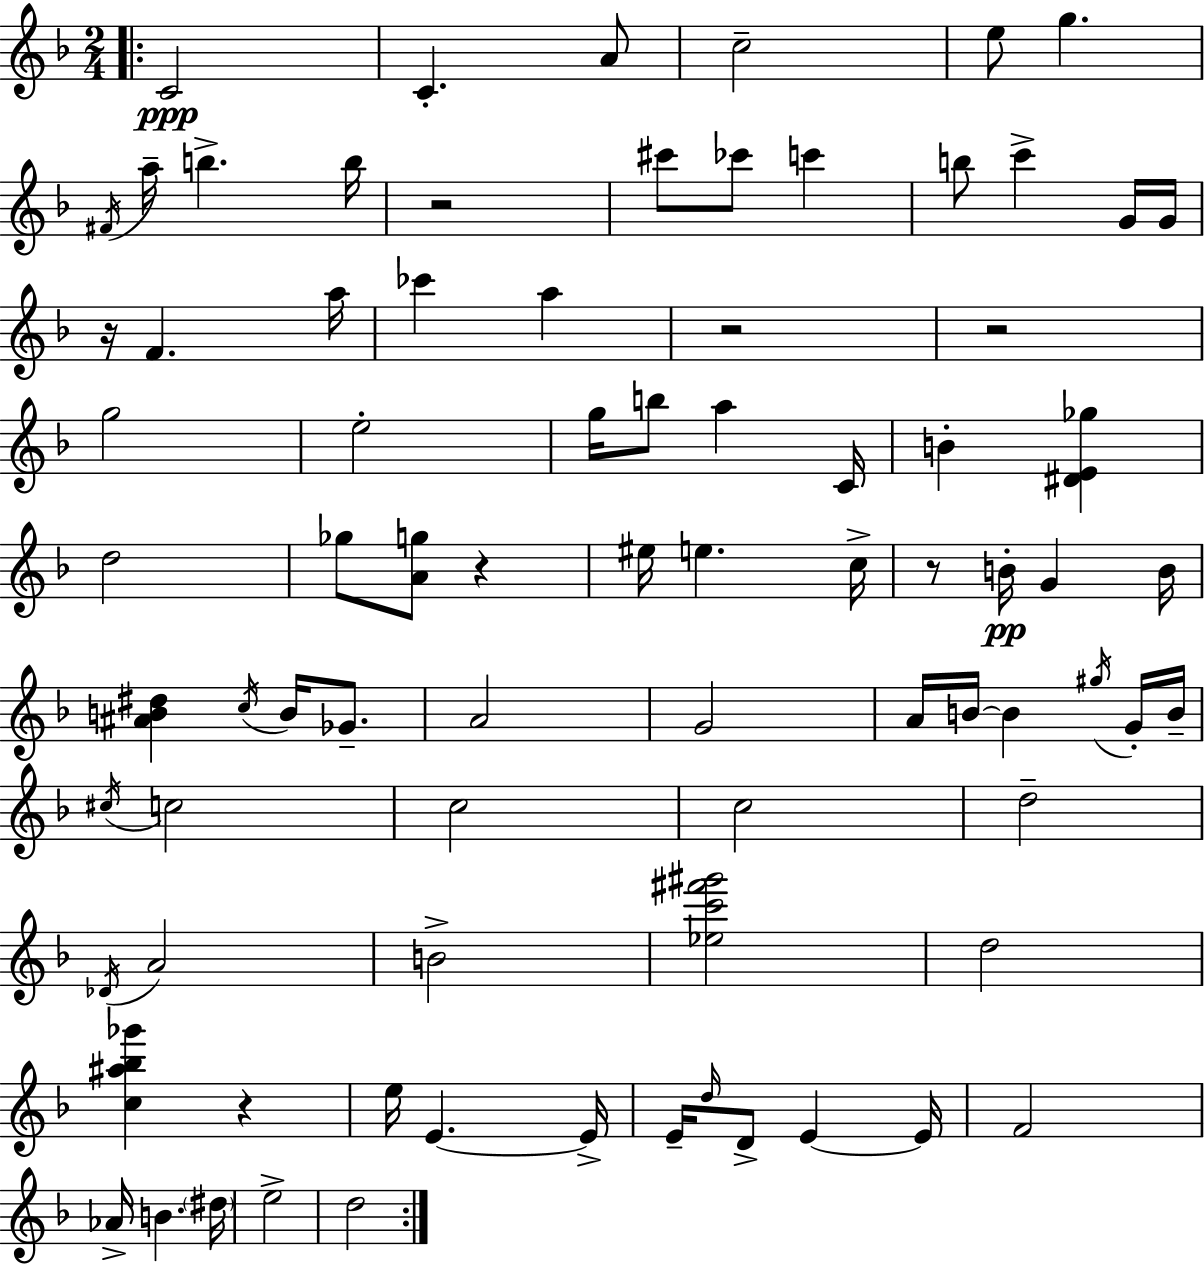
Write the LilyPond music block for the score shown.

{
  \clef treble
  \numericTimeSignature
  \time 2/4
  \key d \minor
  \repeat volta 2 { \bar ".|:" c'2\ppp | c'4.-. a'8 | c''2-- | e''8 g''4. | \break \acciaccatura { fis'16 } a''16-- b''4.-> b''16 | r2 | cis'''8 ces'''8 c'''4 | b''8 c'''4-> g'16 g'16 | \break r16 f'4. a''16 | ces'''4 a''4 | r2 | r2 | \break g''2 | e''2-. | g''16 b''8 a''4 c'16 | b'4-. <dis' e' ges''>4 | \break d''2 | ges''8 <a' g''>8 r4 | eis''16 e''4. c''16-> | r8 b'16-.\pp g'4 b'16 | \break <ais' b' dis''>4 \acciaccatura { c''16 } b'16 ges'8.-- | a'2 | g'2 | a'16 b'16~ b'4 \acciaccatura { gis''16 } g'16-. b'16-- | \break \acciaccatura { cis''16 } c''2 | c''2 | c''2 | d''2-- | \break \acciaccatura { des'16 } a'2 | b'2-> | <ees'' c''' fis''' gis'''>2 | d''2 | \break <c'' ais'' bes'' ges'''>4 r4 | e''16 e'4.~ e'16-> | e'16-- \grace { d''16 } d'8-> e'4~ e'16 | f'2 | \break aes'16-> b'4. \parenthesize dis''16 | e''2-> | d''2 | }
}